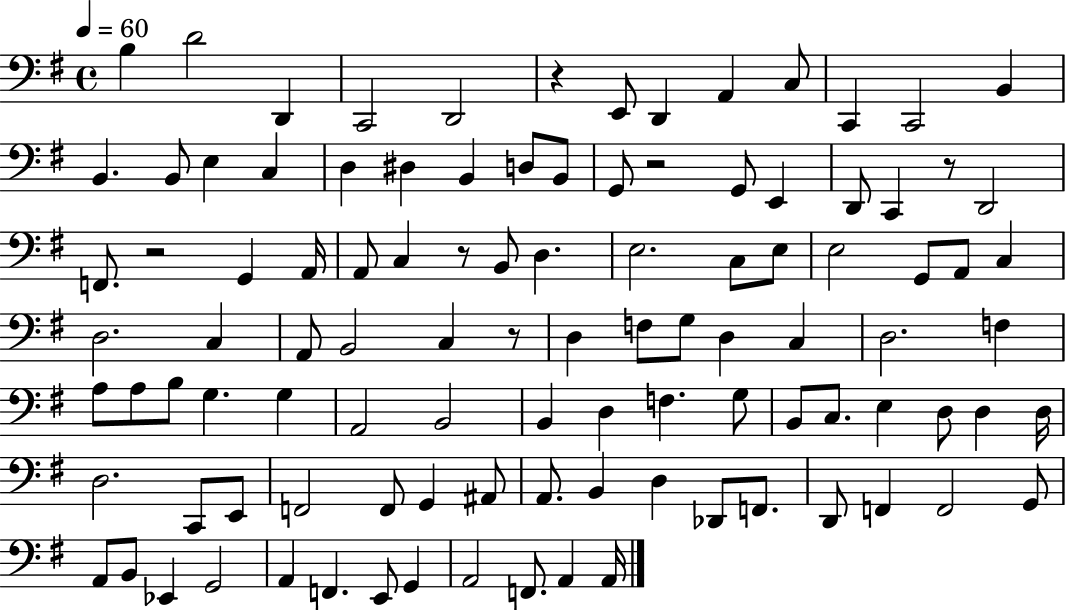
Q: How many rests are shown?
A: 6